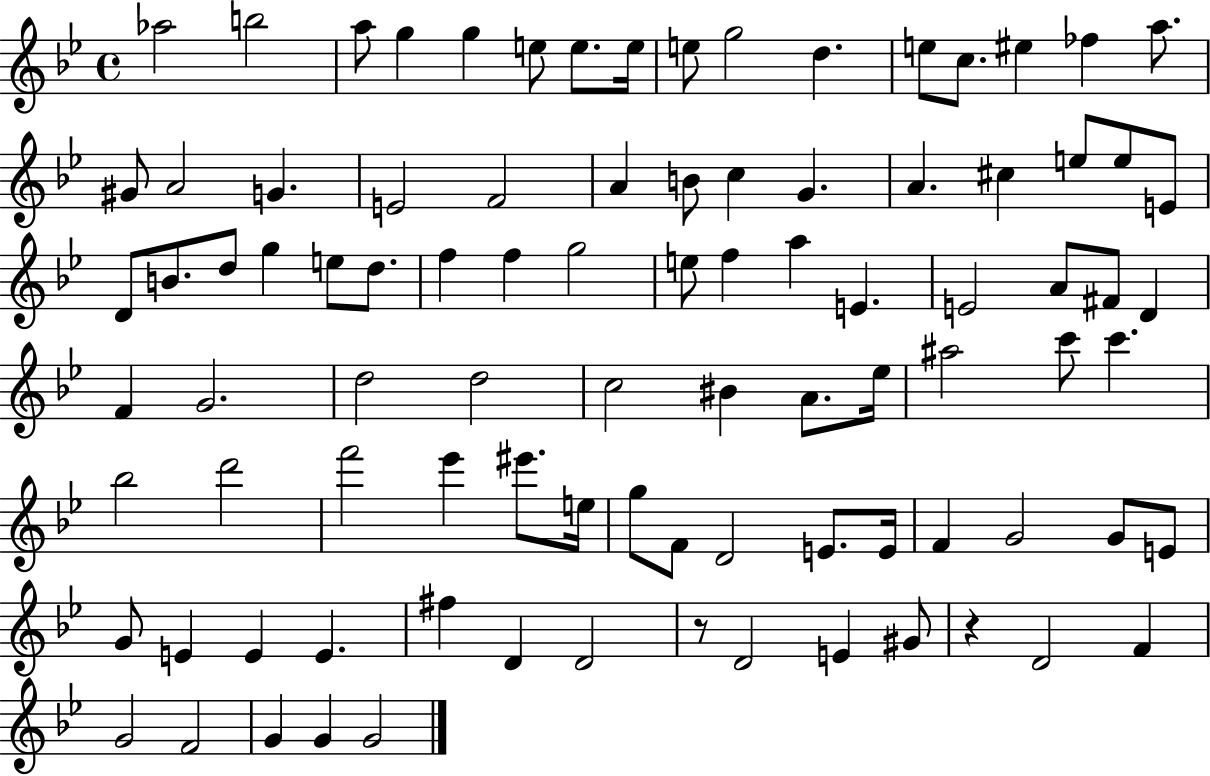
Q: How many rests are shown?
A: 2